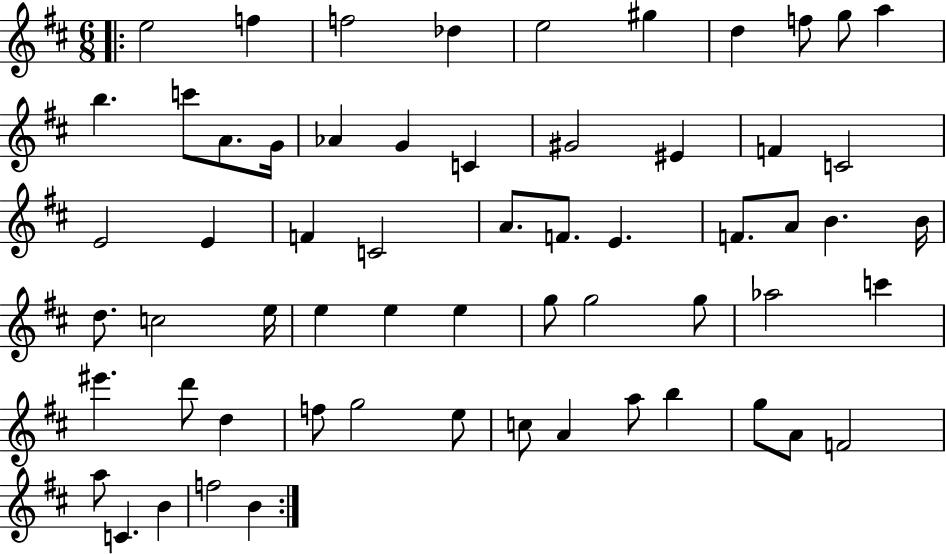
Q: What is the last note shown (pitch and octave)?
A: B4